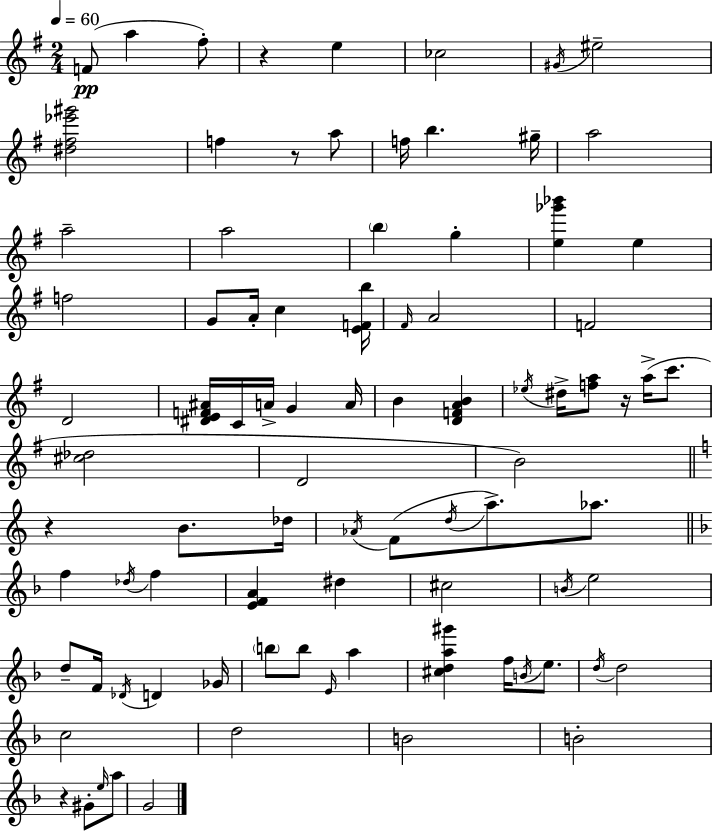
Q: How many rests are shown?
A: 5